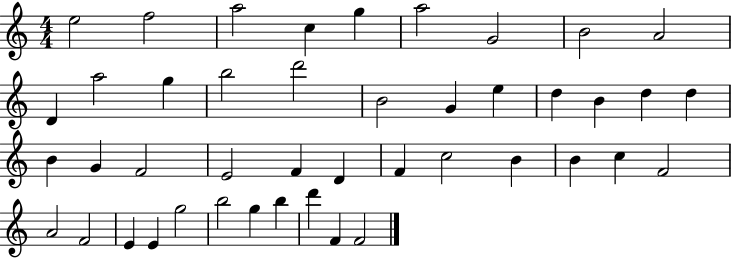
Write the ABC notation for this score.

X:1
T:
M:4/4
L:1/8
K:C
e4 f4 | a4 c2 g2 | a4 G4 | B4 A4 |
D2 a4 g2 | b4 d'4 | B4 G2 e2 | d2 B2 d2 d2 |
B2 G2 F4 | E4 F2 D2 | F2 c4 B2 | B2 c2 F4 |
A4 F4 | E2 E2 g4 | b4 g2 b2 | d'2 F2 F4 |]